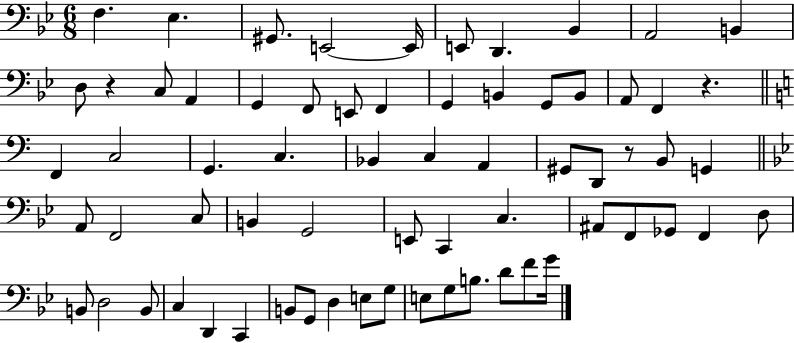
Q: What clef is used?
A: bass